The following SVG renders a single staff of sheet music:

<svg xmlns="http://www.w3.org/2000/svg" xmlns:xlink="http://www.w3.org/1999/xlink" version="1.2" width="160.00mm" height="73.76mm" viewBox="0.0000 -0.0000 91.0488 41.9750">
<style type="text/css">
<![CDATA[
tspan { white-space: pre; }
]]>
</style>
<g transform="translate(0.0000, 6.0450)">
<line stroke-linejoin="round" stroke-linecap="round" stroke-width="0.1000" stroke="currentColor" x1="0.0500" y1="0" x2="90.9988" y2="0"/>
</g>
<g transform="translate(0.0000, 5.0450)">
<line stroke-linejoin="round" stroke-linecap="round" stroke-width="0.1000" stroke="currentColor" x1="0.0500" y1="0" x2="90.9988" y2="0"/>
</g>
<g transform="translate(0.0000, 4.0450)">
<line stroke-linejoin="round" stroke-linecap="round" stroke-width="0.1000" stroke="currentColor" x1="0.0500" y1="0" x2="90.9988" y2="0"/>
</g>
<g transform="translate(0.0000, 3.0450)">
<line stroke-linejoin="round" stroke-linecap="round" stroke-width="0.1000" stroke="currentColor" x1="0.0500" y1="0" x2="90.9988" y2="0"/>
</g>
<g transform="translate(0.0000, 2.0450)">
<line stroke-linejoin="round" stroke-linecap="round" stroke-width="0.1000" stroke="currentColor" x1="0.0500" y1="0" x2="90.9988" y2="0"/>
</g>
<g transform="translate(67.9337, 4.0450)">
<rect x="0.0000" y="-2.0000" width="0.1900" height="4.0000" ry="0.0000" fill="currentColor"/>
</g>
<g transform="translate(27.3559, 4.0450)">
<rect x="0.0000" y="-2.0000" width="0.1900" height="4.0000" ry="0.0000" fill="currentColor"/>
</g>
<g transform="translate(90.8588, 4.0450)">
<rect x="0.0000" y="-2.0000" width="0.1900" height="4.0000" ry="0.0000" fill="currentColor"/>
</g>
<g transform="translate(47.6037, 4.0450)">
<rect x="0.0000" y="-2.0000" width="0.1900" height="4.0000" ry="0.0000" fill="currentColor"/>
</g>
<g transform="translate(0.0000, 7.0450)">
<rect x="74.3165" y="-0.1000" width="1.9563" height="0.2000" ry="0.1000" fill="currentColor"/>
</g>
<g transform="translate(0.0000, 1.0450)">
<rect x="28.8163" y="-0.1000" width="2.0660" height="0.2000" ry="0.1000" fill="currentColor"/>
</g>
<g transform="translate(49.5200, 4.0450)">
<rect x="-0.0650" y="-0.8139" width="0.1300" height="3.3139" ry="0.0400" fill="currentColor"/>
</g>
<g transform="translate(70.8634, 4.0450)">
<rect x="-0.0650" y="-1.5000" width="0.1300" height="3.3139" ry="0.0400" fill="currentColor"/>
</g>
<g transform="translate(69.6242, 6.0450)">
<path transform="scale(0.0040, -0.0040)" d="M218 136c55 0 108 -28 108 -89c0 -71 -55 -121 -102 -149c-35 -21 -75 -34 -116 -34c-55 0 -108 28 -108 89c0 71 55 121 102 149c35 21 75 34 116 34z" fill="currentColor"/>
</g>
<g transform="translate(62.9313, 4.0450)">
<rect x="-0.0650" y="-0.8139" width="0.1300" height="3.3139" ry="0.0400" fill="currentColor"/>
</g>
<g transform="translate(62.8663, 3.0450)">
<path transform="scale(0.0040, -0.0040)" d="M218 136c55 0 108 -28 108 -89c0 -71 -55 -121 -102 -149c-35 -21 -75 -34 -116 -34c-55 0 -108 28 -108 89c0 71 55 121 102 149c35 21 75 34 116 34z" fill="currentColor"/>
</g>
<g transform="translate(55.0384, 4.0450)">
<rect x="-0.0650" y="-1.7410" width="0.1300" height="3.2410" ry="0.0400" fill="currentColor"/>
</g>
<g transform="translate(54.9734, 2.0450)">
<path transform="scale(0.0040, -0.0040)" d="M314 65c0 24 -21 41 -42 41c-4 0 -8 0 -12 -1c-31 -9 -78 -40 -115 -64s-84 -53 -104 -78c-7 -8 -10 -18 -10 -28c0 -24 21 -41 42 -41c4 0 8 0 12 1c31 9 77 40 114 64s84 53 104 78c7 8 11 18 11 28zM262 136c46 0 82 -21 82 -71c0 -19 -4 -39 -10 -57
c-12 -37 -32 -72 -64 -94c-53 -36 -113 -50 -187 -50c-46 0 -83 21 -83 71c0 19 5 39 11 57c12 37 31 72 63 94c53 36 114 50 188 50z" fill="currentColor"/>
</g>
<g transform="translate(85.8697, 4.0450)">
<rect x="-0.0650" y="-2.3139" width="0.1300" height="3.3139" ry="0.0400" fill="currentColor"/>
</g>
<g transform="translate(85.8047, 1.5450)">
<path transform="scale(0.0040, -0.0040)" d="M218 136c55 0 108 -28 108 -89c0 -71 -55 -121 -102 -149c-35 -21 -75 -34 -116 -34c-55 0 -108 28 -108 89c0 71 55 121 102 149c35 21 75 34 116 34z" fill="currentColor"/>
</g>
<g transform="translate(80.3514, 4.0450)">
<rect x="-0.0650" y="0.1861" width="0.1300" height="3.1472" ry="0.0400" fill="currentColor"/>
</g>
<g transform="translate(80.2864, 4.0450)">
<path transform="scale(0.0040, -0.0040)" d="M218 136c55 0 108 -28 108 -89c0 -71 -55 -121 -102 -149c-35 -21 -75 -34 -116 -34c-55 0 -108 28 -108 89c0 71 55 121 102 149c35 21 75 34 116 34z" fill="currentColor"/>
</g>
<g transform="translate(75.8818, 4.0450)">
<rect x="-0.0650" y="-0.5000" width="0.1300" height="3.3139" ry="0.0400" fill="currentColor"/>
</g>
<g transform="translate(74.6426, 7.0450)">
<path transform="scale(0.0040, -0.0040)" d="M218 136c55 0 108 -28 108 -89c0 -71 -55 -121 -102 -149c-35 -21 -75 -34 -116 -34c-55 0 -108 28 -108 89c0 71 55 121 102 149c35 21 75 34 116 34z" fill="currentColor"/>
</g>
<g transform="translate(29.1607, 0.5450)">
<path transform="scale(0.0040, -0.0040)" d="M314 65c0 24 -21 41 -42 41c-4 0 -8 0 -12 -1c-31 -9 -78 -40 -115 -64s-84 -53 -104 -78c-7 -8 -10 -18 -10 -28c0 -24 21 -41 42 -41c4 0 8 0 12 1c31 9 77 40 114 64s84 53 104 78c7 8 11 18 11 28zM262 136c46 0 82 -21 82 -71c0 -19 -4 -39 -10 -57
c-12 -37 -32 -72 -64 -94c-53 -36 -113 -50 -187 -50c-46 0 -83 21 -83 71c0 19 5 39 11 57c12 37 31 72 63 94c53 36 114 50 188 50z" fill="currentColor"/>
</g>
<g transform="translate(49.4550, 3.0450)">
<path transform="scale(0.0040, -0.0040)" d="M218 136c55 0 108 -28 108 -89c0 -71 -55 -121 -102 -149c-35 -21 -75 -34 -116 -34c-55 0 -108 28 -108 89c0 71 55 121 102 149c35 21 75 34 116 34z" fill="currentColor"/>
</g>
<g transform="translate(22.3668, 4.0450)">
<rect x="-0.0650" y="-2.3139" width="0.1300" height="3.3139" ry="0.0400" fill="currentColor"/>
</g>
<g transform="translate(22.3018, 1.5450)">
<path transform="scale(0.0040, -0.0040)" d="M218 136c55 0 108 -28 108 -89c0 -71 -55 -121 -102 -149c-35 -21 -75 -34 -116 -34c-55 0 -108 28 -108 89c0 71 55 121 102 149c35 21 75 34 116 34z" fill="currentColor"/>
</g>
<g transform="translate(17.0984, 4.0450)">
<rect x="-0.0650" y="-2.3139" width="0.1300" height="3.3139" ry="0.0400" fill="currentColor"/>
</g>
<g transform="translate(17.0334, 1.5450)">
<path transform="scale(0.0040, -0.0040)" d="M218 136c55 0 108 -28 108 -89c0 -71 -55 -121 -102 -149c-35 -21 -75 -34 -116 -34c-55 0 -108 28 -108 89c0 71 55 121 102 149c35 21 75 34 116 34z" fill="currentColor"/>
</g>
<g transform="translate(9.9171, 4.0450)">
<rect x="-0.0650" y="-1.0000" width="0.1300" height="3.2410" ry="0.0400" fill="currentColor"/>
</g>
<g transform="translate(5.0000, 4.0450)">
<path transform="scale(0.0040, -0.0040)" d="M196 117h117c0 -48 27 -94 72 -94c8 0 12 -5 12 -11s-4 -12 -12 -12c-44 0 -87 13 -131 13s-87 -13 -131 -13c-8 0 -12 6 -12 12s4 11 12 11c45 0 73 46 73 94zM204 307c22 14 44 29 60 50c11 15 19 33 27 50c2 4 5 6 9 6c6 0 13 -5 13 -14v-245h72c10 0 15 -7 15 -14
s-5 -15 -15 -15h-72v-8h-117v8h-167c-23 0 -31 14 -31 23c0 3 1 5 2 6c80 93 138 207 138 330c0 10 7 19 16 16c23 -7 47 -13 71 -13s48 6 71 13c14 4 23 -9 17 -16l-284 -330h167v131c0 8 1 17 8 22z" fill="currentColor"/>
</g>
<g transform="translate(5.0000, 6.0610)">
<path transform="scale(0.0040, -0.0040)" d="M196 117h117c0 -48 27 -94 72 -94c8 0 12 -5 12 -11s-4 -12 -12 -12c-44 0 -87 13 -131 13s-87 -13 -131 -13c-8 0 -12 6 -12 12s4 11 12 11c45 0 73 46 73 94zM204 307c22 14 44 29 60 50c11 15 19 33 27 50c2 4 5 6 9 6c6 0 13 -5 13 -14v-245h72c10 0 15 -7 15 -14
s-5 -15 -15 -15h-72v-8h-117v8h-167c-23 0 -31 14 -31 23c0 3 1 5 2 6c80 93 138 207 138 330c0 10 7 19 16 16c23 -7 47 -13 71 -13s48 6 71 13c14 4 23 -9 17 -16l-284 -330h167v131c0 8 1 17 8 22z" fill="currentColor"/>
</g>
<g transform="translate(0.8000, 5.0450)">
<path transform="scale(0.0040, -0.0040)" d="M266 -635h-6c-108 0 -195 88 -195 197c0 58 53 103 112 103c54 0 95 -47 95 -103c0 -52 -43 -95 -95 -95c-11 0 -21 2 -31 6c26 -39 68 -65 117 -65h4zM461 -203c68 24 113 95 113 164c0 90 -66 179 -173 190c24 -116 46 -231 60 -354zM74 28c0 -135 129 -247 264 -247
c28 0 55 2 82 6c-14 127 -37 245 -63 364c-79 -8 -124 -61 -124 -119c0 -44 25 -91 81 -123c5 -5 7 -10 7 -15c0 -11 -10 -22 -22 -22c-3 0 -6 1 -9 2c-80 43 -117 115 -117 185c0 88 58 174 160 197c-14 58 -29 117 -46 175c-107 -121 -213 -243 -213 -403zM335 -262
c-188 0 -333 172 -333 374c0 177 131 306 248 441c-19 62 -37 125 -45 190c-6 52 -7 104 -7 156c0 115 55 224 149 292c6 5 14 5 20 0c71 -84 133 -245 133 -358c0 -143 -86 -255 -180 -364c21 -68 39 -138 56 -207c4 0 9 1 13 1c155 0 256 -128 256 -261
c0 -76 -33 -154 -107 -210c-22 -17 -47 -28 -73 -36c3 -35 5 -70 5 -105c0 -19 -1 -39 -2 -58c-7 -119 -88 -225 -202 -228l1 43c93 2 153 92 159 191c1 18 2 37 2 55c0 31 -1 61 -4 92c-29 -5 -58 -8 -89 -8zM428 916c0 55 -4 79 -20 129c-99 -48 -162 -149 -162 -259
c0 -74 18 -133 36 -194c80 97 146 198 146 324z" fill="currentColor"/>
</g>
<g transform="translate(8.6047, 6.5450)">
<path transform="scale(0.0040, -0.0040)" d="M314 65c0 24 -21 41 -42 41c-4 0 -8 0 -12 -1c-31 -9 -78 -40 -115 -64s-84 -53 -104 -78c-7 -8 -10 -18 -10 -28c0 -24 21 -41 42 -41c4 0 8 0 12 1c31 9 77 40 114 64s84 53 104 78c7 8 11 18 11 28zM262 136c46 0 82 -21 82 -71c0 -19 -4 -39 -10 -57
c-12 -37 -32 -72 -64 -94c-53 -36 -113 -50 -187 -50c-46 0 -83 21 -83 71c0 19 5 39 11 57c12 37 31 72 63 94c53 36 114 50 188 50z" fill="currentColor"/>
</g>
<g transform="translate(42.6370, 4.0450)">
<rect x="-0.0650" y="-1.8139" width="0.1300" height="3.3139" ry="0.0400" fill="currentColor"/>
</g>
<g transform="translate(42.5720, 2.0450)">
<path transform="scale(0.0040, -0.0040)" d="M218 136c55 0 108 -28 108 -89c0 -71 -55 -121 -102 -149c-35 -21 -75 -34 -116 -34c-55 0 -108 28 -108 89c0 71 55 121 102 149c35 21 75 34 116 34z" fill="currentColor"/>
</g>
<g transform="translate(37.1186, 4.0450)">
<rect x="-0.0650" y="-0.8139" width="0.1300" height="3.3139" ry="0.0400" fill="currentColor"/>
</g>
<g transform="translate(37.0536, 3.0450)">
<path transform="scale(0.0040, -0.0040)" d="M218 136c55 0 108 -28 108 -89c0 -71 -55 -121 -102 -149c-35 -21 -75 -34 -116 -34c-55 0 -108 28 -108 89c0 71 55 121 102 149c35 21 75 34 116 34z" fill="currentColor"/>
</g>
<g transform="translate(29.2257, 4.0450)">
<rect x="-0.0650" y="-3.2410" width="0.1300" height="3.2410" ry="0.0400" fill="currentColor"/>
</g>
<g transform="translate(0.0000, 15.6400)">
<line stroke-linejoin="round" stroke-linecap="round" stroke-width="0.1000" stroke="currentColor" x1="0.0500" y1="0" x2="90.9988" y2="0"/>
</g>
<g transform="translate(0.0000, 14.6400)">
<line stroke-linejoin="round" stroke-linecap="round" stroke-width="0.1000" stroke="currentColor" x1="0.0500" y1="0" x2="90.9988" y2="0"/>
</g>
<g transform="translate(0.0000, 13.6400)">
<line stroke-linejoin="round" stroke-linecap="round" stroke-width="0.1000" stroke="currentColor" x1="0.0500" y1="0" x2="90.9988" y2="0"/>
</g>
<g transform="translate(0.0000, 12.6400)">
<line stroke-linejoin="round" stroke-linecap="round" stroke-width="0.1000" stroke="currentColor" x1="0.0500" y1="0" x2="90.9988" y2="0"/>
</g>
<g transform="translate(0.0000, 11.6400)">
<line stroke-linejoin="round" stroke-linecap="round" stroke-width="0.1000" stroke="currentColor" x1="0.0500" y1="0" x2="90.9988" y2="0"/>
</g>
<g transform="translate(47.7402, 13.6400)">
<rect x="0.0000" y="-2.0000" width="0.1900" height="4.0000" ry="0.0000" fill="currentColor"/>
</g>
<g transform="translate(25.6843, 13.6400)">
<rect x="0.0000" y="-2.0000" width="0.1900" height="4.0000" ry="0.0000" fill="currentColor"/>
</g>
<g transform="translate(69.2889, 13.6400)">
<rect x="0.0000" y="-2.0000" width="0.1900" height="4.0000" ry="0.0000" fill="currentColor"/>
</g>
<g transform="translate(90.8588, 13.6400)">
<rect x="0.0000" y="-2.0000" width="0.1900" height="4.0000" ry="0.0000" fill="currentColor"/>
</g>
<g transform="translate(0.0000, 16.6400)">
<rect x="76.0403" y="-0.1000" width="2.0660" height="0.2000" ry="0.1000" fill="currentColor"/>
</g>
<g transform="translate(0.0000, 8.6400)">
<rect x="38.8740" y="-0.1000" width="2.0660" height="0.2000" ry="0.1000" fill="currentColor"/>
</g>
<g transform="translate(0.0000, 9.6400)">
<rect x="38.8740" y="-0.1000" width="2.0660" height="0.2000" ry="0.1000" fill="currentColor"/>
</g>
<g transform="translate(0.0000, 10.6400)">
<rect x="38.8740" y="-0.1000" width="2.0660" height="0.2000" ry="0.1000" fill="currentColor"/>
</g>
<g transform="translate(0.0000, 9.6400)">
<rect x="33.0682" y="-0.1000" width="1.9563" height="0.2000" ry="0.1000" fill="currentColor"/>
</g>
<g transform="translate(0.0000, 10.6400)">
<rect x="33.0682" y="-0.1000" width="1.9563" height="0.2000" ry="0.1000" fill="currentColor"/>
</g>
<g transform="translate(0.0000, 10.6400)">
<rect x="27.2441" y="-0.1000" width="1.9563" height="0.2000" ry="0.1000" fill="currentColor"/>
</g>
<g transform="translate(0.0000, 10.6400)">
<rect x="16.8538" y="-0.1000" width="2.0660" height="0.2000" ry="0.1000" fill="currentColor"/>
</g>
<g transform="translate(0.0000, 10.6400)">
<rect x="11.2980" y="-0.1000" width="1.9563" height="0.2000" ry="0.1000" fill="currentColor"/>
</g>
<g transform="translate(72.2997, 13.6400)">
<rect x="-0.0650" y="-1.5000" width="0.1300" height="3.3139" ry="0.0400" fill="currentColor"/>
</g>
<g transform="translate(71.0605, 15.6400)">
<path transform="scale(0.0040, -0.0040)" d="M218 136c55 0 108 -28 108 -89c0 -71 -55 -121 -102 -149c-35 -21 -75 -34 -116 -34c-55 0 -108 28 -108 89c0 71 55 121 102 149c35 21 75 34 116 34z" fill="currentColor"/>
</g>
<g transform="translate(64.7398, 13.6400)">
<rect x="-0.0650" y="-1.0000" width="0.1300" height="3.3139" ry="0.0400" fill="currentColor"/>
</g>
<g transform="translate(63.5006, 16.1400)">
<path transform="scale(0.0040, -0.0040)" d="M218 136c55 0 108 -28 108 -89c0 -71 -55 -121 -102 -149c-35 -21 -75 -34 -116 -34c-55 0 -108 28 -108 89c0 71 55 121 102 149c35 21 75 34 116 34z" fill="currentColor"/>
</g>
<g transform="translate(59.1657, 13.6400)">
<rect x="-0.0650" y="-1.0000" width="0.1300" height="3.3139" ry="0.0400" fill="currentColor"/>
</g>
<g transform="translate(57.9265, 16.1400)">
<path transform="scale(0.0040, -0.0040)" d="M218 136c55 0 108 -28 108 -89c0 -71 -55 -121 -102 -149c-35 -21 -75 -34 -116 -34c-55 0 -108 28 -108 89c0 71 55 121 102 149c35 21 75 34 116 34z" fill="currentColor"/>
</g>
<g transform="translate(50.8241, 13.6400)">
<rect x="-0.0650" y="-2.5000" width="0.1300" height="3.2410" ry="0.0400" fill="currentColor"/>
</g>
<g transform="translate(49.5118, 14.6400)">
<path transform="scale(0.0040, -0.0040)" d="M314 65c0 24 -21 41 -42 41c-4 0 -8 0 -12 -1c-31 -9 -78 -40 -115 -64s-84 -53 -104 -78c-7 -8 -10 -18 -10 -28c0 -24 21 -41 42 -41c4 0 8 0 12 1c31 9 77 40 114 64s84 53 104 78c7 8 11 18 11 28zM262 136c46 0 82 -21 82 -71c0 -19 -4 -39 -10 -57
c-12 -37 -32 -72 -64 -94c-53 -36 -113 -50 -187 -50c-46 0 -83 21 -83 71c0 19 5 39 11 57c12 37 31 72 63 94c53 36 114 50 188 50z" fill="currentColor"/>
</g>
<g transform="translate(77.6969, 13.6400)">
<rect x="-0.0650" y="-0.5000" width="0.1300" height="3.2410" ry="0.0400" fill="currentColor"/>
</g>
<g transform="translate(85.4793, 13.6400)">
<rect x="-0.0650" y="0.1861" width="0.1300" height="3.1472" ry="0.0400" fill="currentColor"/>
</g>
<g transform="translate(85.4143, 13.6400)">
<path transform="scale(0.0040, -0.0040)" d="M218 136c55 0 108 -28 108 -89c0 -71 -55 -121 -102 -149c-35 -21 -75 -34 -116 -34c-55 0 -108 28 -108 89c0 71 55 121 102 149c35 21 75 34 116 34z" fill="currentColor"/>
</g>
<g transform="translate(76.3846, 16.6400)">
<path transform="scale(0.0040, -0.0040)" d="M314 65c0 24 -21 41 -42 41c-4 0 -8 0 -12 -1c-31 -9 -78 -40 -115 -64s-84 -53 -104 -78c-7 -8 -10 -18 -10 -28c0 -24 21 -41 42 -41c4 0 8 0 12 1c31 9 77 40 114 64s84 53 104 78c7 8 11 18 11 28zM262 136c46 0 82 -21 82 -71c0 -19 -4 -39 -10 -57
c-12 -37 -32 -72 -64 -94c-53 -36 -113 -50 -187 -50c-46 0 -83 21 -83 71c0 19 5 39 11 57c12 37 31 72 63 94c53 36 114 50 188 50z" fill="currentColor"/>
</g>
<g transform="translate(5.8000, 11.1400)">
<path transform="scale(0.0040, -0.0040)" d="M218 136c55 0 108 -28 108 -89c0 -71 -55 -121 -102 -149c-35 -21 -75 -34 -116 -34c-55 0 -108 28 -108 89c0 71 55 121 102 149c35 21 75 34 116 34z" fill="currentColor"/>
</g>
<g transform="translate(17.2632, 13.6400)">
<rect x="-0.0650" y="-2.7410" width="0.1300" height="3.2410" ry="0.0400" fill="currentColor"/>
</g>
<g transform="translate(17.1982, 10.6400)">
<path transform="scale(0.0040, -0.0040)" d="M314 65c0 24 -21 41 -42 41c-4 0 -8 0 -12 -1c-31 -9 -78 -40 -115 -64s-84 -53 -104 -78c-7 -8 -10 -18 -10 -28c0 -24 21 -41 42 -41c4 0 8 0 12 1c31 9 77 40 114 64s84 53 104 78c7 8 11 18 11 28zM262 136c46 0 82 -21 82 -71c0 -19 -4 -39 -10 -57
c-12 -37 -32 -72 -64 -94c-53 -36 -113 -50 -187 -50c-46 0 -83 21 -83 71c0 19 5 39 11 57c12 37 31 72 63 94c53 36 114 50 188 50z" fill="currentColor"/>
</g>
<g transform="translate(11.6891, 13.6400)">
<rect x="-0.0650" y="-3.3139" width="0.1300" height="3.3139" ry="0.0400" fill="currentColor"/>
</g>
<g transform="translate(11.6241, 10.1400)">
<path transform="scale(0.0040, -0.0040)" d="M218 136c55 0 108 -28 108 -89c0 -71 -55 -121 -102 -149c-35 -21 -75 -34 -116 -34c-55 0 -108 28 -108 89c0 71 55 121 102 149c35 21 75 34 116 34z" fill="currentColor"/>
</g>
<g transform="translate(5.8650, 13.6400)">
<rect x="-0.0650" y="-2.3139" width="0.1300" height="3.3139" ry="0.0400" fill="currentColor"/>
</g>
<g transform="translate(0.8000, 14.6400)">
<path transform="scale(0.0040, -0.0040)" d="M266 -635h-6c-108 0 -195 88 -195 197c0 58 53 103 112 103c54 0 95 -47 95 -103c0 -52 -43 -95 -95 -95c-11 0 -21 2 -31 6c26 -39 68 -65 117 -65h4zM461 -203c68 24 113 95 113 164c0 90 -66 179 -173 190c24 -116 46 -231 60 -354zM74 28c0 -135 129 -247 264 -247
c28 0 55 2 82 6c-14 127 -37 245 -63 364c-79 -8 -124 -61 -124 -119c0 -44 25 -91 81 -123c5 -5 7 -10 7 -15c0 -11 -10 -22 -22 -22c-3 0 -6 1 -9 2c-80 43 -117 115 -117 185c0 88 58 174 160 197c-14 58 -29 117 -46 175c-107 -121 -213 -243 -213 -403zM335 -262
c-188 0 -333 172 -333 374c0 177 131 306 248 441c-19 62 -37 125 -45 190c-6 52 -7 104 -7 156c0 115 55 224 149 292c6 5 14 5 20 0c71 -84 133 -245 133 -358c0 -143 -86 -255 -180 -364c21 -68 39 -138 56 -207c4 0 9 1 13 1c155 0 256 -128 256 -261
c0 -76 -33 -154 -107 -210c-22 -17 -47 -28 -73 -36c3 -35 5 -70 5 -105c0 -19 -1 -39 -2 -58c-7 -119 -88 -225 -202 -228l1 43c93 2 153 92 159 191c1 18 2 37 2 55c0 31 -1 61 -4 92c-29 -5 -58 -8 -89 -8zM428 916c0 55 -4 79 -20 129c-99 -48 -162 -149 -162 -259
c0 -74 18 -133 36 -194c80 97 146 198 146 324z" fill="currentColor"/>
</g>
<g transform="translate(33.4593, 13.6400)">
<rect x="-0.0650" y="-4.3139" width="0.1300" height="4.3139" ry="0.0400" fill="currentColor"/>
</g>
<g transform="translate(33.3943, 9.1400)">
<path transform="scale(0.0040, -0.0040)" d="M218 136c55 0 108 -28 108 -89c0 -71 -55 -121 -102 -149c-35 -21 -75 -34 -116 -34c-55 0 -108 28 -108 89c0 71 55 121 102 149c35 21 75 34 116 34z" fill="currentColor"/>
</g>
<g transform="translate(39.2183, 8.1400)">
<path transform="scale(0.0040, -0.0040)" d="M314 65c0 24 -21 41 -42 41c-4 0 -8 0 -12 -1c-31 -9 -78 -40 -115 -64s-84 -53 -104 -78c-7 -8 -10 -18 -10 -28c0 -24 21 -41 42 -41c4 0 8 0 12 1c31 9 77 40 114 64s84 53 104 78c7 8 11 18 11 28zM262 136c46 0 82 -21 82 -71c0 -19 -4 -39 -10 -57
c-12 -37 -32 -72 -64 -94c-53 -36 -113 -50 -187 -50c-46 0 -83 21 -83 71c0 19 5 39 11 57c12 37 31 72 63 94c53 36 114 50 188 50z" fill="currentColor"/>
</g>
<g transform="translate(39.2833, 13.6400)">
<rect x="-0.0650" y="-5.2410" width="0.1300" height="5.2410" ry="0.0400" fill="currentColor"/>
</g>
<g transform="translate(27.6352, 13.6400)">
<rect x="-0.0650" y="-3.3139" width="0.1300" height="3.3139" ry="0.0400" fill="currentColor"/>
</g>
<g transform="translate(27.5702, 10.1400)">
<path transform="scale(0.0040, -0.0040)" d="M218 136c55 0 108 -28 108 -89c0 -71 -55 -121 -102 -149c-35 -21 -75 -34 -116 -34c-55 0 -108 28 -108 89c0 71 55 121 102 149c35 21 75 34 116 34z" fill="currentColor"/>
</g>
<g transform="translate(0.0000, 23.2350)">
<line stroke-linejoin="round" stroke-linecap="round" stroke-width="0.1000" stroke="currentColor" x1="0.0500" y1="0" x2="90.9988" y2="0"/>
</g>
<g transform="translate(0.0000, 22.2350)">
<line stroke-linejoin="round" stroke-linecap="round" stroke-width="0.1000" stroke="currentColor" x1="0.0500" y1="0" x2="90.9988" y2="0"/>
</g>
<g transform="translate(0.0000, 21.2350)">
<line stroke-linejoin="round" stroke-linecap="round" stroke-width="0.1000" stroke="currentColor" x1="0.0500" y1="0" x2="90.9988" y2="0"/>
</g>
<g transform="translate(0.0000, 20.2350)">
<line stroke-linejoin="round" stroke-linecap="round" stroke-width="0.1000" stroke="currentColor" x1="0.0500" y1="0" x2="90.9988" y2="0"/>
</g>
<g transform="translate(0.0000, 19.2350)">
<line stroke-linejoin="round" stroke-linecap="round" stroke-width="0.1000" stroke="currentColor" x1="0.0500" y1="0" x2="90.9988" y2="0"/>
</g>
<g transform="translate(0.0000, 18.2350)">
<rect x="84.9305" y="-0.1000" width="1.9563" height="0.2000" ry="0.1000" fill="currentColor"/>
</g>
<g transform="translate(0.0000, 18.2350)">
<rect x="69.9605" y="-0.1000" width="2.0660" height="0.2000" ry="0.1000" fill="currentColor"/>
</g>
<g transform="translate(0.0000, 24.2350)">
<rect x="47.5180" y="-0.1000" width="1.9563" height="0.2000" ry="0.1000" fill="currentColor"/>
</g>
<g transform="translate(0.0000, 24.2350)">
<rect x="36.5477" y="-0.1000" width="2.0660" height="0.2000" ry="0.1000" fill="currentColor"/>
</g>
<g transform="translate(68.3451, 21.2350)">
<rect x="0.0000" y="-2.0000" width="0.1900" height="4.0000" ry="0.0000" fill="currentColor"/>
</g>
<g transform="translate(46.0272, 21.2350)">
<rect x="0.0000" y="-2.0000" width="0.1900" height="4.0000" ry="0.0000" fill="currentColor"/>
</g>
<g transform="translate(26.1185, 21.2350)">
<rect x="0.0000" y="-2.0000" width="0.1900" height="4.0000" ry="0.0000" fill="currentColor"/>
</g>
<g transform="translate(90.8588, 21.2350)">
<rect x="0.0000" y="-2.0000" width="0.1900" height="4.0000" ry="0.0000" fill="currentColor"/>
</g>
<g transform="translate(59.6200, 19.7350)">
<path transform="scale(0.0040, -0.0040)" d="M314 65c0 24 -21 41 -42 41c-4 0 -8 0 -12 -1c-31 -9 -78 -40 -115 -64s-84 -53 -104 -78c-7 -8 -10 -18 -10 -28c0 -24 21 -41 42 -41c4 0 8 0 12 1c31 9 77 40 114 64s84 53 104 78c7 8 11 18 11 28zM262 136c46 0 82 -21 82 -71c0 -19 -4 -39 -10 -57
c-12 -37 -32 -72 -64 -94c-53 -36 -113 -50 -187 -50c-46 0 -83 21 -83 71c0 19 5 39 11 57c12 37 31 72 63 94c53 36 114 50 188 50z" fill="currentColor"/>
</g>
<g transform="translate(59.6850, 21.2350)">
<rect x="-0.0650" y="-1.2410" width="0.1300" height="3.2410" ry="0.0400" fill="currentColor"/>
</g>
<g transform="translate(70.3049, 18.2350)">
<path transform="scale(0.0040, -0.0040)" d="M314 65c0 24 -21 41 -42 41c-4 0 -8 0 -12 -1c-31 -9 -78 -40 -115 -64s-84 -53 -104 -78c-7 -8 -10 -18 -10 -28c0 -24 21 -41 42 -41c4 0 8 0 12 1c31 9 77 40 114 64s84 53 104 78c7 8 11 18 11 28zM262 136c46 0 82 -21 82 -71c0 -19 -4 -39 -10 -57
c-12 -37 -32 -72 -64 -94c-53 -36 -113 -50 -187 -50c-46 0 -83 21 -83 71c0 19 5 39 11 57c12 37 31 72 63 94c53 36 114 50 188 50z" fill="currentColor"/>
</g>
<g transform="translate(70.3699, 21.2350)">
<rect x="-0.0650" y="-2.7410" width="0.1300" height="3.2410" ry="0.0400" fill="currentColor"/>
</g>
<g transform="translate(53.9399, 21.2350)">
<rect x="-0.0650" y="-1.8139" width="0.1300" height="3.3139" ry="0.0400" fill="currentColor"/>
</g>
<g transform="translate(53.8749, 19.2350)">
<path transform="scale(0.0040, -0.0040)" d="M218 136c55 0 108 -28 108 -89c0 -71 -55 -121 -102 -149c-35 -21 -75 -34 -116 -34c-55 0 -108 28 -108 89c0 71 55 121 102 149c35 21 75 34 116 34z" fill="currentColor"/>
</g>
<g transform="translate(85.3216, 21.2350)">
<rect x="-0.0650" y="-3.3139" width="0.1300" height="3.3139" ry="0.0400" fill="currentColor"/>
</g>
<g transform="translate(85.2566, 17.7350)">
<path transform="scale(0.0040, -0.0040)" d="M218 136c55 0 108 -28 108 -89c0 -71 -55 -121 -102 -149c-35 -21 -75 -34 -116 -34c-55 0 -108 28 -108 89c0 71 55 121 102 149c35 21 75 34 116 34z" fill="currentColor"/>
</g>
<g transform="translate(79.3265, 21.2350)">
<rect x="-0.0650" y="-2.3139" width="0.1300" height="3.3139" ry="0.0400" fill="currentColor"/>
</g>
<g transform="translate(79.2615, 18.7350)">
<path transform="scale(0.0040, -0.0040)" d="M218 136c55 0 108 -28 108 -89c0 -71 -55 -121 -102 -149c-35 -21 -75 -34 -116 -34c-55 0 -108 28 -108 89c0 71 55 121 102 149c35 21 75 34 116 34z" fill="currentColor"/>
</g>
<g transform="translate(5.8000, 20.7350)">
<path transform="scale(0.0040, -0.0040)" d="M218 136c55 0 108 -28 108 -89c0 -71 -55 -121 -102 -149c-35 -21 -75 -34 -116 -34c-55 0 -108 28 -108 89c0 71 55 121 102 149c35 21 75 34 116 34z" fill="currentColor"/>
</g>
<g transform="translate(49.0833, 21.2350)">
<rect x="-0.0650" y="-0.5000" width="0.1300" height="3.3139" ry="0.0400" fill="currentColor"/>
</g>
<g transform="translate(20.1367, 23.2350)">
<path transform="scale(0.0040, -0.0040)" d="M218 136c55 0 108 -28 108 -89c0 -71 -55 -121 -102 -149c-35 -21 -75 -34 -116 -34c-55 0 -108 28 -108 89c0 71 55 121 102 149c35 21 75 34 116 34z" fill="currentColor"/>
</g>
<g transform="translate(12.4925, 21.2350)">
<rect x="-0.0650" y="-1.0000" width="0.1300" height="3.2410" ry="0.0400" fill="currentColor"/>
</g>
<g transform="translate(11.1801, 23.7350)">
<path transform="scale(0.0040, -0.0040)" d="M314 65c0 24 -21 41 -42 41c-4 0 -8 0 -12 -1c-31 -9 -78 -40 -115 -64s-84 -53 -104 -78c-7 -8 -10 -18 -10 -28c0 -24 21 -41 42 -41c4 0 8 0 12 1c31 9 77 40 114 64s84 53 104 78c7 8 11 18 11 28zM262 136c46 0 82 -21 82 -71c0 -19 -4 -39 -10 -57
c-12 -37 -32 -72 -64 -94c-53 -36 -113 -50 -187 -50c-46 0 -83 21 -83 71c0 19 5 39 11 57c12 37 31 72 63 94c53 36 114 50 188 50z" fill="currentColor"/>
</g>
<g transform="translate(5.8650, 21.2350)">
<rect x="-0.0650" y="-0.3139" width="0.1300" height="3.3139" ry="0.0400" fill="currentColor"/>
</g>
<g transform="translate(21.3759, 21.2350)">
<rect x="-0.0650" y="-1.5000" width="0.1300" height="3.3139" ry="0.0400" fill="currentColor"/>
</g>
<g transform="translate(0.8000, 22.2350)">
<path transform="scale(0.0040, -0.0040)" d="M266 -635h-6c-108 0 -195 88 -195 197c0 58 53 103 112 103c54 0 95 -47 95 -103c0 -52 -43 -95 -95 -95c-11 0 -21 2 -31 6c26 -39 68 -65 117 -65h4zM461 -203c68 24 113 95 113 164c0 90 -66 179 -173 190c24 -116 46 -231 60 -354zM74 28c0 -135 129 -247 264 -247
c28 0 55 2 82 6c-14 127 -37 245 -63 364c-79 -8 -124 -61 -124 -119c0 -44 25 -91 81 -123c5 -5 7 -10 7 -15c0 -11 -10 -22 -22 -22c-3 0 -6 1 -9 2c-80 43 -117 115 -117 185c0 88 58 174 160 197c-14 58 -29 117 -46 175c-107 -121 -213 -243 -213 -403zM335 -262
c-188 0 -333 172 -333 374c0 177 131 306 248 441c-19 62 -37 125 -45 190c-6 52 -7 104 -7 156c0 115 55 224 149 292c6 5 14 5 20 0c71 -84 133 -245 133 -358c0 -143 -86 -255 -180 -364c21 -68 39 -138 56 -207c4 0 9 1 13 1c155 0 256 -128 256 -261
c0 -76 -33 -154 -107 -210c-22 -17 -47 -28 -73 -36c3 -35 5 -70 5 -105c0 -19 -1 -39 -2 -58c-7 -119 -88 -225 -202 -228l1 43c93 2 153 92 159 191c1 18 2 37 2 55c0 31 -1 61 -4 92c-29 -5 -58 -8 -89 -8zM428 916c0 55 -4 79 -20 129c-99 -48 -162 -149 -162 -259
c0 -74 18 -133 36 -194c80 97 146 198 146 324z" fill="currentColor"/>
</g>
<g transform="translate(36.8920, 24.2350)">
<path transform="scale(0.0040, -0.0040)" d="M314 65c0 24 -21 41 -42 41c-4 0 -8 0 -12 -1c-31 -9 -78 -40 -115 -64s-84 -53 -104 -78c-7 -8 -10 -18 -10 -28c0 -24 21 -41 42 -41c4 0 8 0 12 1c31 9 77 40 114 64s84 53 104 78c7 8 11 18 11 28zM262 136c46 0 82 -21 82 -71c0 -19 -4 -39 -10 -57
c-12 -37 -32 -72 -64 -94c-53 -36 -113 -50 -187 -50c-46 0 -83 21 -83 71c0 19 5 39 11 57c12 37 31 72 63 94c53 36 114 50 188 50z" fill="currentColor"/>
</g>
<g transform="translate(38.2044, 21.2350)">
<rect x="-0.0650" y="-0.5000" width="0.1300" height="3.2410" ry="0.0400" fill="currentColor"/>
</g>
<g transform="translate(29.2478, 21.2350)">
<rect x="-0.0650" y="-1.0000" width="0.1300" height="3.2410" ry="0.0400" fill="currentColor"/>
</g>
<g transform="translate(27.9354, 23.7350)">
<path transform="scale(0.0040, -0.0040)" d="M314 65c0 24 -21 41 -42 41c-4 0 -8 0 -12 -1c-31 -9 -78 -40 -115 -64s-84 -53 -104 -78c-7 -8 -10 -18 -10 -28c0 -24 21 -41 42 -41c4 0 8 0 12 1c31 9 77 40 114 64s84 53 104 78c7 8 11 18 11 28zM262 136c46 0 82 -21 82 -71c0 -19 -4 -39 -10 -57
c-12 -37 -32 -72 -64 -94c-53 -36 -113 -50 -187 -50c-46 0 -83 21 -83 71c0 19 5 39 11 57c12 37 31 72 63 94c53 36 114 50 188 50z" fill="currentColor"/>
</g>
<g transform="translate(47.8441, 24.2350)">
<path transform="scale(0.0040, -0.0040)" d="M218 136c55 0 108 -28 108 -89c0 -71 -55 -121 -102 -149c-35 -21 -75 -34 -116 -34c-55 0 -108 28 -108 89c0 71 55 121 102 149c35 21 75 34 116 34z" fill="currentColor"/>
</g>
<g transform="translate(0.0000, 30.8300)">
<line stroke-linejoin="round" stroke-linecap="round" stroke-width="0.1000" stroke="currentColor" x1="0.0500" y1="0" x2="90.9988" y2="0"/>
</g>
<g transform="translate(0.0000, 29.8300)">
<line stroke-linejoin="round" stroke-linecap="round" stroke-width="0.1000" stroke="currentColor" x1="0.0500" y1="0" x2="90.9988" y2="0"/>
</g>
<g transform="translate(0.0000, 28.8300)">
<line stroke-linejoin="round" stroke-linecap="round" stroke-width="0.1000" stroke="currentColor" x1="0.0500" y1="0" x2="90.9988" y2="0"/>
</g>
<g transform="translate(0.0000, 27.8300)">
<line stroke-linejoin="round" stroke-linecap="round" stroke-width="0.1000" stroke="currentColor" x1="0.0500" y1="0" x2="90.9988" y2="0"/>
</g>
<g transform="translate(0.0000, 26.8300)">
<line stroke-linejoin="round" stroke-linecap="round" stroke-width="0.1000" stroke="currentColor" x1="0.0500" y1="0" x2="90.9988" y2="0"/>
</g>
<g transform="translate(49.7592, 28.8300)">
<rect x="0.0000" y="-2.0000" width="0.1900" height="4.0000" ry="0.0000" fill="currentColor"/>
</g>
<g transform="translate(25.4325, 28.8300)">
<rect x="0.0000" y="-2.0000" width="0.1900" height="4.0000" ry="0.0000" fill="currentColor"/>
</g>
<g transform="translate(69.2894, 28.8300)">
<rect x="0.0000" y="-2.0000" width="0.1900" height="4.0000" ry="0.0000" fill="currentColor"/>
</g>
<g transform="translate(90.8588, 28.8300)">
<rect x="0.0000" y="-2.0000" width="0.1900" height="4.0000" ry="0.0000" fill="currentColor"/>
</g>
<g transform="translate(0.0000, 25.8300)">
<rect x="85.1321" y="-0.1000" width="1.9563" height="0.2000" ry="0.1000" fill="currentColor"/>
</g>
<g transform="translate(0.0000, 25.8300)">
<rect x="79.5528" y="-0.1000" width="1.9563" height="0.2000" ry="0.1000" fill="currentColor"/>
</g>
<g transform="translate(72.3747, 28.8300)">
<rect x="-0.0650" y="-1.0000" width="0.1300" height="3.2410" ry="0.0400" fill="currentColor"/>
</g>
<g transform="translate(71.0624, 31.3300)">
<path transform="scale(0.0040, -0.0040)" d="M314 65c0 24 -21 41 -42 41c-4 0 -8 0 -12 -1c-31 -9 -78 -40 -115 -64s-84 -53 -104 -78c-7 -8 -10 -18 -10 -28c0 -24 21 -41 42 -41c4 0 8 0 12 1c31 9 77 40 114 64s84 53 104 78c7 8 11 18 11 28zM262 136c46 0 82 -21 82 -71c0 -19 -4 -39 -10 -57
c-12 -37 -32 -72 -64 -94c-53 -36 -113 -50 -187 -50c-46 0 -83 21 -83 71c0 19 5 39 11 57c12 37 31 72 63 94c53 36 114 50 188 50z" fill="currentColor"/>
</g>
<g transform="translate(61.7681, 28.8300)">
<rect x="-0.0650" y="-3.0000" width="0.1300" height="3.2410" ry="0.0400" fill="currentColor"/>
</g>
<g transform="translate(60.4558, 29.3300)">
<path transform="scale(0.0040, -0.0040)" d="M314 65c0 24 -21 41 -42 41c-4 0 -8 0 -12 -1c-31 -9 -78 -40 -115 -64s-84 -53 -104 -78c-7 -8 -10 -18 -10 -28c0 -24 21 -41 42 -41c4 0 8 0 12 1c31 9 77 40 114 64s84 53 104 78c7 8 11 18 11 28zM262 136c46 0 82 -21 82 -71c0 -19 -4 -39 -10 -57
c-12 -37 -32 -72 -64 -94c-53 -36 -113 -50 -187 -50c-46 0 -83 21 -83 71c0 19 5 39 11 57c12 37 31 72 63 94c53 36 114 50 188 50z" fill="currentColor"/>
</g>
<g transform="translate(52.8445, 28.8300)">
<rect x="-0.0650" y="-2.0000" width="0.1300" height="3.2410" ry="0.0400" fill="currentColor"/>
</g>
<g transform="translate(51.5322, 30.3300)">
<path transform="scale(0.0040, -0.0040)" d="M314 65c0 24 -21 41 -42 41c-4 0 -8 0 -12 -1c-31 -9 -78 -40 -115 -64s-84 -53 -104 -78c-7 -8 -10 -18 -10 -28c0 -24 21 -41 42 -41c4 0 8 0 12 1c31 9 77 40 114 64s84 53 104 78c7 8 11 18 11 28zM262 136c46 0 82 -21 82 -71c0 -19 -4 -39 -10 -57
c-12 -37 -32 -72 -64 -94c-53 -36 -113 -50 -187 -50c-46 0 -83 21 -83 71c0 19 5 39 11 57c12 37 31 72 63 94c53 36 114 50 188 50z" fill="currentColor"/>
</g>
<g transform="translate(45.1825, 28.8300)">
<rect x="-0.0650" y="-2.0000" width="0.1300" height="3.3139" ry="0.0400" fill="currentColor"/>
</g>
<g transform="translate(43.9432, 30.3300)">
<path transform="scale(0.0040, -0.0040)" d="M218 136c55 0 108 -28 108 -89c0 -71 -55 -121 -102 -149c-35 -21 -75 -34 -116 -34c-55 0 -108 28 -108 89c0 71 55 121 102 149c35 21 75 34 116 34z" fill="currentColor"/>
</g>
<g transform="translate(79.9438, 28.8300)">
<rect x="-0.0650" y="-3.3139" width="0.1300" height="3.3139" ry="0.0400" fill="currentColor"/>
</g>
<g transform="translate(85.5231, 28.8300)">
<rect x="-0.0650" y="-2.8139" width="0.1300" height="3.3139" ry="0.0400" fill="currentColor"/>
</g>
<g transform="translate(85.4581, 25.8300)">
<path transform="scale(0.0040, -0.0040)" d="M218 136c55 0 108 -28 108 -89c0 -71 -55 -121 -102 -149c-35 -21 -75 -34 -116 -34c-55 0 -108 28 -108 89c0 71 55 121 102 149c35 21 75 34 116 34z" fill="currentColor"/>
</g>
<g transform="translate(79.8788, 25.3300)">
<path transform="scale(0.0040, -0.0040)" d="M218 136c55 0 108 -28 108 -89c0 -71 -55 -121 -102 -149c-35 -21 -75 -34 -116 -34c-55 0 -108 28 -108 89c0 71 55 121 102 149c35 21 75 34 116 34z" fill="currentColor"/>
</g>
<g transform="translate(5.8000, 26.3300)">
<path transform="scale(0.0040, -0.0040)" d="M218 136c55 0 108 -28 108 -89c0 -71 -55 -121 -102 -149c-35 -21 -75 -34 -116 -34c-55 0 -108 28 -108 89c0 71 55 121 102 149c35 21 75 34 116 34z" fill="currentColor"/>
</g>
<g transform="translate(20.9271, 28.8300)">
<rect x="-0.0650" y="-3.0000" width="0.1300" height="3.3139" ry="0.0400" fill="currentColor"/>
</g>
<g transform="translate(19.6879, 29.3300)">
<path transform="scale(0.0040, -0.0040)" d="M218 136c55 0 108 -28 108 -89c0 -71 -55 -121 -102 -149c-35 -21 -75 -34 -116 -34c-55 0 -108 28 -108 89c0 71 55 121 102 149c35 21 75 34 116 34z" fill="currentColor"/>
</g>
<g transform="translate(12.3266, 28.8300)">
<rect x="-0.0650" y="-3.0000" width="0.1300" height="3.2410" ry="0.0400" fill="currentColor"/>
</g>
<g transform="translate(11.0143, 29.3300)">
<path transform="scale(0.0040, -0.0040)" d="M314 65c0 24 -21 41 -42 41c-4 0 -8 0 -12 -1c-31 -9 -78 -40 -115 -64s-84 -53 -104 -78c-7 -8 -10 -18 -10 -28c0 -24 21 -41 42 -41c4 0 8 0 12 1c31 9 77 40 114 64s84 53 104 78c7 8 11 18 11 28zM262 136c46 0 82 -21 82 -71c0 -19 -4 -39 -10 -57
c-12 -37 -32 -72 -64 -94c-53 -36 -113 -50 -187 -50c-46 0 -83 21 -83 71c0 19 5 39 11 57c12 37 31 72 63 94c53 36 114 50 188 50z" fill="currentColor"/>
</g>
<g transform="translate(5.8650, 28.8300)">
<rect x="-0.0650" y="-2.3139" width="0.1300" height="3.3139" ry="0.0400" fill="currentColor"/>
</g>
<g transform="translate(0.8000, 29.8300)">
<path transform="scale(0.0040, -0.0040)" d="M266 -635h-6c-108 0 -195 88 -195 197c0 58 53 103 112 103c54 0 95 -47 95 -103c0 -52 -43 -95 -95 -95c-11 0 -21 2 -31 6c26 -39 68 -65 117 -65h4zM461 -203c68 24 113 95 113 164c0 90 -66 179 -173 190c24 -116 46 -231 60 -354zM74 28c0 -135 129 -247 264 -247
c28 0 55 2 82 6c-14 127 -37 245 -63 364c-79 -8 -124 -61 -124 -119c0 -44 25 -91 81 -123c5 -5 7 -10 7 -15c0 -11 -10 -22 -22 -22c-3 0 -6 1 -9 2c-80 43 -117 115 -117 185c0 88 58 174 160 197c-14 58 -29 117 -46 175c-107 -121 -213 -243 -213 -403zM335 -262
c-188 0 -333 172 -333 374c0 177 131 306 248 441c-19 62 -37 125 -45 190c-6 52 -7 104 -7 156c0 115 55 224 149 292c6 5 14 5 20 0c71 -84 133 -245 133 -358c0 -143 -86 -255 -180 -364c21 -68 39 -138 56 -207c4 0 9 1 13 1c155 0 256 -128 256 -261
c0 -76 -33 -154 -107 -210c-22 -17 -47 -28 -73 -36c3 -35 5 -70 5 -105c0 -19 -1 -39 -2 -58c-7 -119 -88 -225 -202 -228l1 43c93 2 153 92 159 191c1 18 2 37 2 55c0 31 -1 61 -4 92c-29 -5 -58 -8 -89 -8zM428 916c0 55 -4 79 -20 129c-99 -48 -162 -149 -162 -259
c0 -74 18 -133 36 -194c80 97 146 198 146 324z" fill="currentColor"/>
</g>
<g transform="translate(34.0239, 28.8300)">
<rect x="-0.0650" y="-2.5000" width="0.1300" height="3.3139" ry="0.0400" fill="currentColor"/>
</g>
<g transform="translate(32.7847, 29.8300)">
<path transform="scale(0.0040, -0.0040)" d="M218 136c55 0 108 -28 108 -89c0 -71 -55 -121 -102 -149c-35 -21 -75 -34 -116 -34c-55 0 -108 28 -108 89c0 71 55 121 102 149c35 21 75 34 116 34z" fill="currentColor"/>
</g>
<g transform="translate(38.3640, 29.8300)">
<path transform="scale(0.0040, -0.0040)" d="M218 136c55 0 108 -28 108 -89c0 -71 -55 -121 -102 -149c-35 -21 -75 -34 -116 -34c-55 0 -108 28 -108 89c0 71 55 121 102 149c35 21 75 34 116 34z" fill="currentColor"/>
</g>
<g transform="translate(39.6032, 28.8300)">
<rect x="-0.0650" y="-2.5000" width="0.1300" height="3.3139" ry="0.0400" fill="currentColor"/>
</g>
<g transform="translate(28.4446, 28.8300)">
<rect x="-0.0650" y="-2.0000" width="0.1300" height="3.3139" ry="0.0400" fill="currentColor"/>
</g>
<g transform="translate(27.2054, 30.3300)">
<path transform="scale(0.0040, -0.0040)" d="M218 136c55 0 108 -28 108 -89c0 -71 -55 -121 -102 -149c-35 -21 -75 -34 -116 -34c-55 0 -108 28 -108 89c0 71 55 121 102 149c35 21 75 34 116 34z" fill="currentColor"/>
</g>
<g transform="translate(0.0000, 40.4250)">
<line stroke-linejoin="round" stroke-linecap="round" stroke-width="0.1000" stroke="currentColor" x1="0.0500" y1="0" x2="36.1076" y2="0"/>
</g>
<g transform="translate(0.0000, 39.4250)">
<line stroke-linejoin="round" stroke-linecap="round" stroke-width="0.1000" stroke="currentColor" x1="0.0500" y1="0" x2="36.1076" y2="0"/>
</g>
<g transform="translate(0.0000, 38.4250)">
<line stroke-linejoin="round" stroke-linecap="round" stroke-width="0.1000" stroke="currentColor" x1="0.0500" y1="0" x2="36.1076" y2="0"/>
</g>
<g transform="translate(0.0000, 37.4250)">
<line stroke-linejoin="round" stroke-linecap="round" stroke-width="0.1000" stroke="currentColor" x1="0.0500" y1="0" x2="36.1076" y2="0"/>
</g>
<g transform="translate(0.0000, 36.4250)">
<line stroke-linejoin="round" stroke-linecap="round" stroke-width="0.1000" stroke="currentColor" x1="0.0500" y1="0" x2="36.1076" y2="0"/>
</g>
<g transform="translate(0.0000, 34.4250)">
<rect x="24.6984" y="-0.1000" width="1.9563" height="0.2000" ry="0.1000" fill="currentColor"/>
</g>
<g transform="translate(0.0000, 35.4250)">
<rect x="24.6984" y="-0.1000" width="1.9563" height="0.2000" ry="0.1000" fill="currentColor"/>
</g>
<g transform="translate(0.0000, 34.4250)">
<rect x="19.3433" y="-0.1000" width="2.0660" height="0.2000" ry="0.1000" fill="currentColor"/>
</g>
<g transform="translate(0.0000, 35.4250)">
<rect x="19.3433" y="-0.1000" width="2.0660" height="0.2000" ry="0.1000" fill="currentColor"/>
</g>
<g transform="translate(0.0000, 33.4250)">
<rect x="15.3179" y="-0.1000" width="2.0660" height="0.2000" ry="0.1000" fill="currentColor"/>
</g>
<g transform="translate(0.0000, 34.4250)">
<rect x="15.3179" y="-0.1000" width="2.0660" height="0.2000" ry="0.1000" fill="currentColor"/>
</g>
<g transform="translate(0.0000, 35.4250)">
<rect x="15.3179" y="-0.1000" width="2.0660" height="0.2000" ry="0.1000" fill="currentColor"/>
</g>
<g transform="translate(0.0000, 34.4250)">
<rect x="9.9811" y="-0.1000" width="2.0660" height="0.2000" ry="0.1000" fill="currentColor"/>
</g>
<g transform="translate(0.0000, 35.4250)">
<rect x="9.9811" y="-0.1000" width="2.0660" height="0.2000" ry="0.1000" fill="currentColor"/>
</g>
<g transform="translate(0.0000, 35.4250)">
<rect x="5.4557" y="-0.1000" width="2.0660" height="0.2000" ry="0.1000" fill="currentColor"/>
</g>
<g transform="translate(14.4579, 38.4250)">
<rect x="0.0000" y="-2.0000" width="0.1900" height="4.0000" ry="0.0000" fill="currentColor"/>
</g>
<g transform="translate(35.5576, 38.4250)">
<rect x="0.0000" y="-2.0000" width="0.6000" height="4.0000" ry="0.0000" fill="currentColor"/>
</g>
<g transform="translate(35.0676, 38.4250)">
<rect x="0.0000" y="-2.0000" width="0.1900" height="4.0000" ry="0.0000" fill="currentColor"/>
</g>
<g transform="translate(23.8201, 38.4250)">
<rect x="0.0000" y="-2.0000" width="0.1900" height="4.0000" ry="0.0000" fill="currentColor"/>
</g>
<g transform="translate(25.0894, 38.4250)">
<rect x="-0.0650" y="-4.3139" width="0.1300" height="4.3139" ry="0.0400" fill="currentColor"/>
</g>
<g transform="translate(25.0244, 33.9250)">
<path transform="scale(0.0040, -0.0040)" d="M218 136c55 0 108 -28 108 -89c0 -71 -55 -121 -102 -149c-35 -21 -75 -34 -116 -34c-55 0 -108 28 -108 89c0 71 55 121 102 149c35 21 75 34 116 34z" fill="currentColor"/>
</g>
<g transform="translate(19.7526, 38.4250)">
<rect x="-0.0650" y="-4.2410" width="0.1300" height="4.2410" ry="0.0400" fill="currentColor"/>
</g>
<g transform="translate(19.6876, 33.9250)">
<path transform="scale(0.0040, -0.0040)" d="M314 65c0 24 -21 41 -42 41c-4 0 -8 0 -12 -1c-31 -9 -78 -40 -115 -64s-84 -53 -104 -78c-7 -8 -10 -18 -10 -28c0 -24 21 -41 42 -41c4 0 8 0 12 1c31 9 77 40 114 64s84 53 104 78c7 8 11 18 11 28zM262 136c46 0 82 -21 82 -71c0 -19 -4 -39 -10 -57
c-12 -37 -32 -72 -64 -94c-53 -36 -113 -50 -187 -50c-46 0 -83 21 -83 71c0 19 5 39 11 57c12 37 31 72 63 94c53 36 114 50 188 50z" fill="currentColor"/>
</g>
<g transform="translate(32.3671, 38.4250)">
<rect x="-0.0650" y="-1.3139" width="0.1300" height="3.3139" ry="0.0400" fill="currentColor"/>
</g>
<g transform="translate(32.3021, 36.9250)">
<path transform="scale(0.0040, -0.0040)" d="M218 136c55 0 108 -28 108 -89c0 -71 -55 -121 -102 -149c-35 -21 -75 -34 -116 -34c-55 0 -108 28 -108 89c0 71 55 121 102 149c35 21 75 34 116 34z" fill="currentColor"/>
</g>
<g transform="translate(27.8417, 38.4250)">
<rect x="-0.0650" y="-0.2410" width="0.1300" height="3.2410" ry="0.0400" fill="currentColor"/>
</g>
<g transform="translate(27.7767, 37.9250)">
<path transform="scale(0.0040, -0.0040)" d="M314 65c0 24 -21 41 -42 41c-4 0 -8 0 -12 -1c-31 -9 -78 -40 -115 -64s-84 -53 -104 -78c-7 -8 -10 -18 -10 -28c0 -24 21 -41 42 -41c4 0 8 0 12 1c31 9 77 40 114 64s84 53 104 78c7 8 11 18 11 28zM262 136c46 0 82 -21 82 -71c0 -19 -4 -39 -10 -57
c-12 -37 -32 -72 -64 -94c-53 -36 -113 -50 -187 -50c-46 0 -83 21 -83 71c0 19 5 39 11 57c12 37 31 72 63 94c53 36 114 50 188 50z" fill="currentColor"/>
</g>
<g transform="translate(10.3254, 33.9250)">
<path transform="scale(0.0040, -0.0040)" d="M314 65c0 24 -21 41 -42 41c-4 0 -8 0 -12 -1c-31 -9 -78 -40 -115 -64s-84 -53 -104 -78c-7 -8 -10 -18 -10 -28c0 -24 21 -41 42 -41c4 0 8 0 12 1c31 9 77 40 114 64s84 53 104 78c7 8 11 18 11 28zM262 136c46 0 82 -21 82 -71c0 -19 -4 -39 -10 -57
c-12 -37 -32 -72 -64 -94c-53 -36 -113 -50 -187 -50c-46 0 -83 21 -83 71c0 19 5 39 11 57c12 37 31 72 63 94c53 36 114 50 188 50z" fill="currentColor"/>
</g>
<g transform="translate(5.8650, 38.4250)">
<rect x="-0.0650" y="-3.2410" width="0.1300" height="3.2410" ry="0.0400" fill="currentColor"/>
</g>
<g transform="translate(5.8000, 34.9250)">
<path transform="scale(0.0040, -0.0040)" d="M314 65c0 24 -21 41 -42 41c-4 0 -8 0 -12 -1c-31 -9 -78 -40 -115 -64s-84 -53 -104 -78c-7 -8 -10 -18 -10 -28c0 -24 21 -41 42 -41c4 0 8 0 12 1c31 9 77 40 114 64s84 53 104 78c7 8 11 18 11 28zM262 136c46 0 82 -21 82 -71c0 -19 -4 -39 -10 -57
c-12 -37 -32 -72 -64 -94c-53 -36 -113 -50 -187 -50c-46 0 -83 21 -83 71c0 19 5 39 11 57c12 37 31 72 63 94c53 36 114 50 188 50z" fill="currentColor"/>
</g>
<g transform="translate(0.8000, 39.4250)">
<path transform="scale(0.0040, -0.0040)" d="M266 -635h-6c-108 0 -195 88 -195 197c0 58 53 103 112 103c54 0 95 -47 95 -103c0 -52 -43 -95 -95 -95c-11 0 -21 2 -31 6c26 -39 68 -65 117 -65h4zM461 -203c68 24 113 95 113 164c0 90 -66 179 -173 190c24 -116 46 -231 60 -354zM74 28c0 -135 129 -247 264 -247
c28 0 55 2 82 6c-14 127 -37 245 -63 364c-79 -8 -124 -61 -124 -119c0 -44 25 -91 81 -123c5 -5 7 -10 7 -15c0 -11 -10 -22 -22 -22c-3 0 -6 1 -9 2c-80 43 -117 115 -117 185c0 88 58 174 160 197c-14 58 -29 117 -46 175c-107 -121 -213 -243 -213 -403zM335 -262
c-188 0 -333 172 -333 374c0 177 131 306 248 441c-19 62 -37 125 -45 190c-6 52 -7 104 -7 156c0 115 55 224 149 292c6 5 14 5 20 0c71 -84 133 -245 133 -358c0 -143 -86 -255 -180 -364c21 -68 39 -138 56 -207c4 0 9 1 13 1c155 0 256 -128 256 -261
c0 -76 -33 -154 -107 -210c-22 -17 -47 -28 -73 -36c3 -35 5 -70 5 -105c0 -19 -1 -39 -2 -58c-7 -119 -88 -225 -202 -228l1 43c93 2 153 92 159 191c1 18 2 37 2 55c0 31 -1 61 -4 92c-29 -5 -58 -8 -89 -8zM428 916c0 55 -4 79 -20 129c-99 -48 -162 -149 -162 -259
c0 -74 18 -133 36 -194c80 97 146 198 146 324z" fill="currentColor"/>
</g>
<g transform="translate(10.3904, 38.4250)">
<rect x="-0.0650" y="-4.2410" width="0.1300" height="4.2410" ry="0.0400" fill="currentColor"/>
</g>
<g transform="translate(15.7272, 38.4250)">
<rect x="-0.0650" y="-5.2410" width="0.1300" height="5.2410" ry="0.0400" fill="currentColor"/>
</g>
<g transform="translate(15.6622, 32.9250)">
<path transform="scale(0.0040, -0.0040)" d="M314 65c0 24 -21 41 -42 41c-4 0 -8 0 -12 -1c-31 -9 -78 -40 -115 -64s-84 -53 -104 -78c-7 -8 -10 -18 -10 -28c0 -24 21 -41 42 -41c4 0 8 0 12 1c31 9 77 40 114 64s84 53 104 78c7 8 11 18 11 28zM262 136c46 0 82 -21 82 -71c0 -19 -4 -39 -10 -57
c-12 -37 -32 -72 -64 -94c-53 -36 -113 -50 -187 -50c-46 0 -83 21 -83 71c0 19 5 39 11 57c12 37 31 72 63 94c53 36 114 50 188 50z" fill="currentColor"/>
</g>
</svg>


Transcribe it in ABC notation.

X:1
T:
M:4/4
L:1/8
K:C
D4 g2 g2 | b4 d2 f2 | d2 f4 d2 | E2 C2 B2 g2 |
g2 b2 a4 | b2 d'2 f'4 | G4 D2 D2 | E2 C4 B2 |
c2 D4 E2 | D4 C4 | C2 f2 e4 | a4 g2 b2 |
g2 A4 A2 | F2 G2 G2 F2 | F4 A4 | D4 b2 a2 |
b4 d'4 | f'4 d'4 | d'2 c4 e2 |]